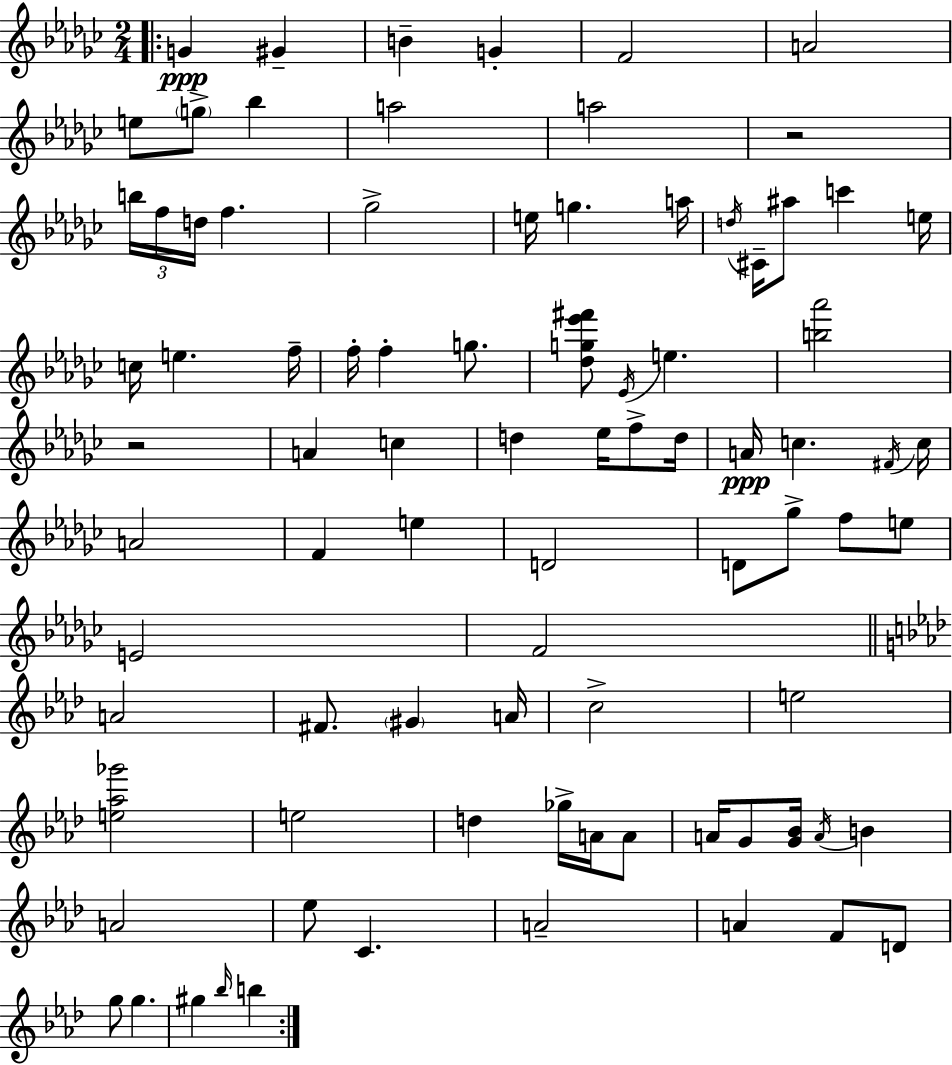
{
  \clef treble
  \numericTimeSignature
  \time 2/4
  \key ees \minor
  \repeat volta 2 { \bar ".|:" g'4\ppp gis'4-- | b'4-- g'4-. | f'2 | a'2 | \break e''8 \parenthesize g''8-> bes''4 | a''2 | a''2 | r2 | \break \tuplet 3/2 { b''16 f''16 d''16 } f''4. | ges''2-> | e''16 g''4. a''16 | \acciaccatura { d''16 } cis'16-- ais''8 c'''4 e''16 | \break c''16 e''4. f''16-- | f''16-. f''4-. g''8. | <des'' g'' ees''' fis'''>8 \acciaccatura { ees'16 } e''4. | <b'' aes'''>2 | \break r2 | a'4 c''4 | d''4 ees''16 f''8-> d''16 | a'16\ppp c''4. \acciaccatura { fis'16 } c''16 | \break a'2 | f'4 e''4 | d'2 | d'8 ges''8-> f''8 e''8 | \break e'2 | f'2 | \bar "||" \break \key aes \major a'2 | fis'8. \parenthesize gis'4 a'16 | c''2-> | e''2 | \break <e'' aes'' ges'''>2 | e''2 | d''4 ges''16-> a'16 a'8 | a'16 g'8 <g' bes'>16 \acciaccatura { a'16 } b'4 | \break a'2 | ees''8 c'4. | a'2-- | a'4 f'8 d'8 | \break g''8 g''4. | gis''4 \grace { bes''16 } b''4 | }
}